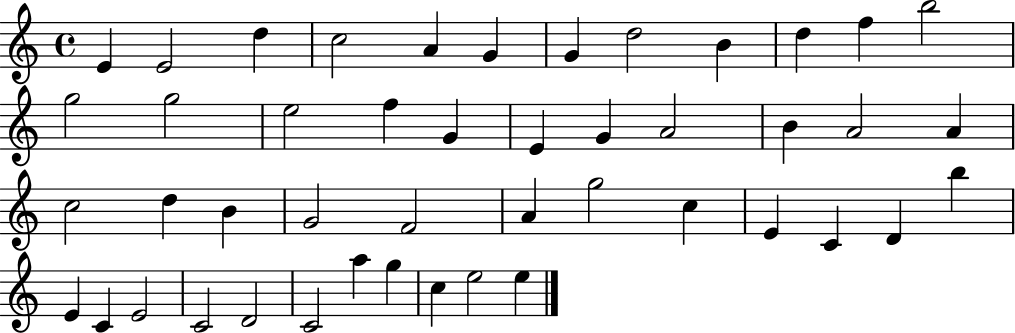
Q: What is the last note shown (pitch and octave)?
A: E5